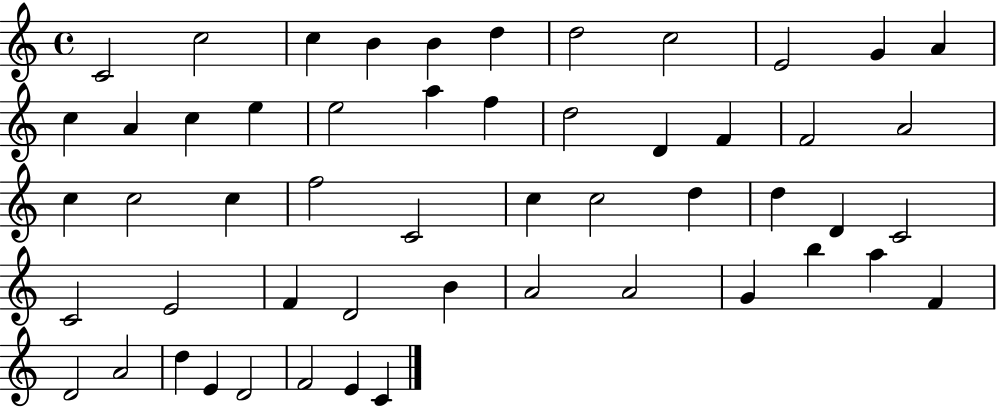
C4/h C5/h C5/q B4/q B4/q D5/q D5/h C5/h E4/h G4/q A4/q C5/q A4/q C5/q E5/q E5/h A5/q F5/q D5/h D4/q F4/q F4/h A4/h C5/q C5/h C5/q F5/h C4/h C5/q C5/h D5/q D5/q D4/q C4/h C4/h E4/h F4/q D4/h B4/q A4/h A4/h G4/q B5/q A5/q F4/q D4/h A4/h D5/q E4/q D4/h F4/h E4/q C4/q